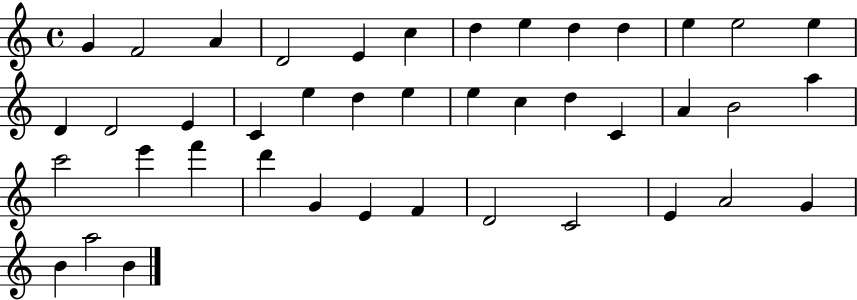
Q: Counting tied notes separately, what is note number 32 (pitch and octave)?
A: G4